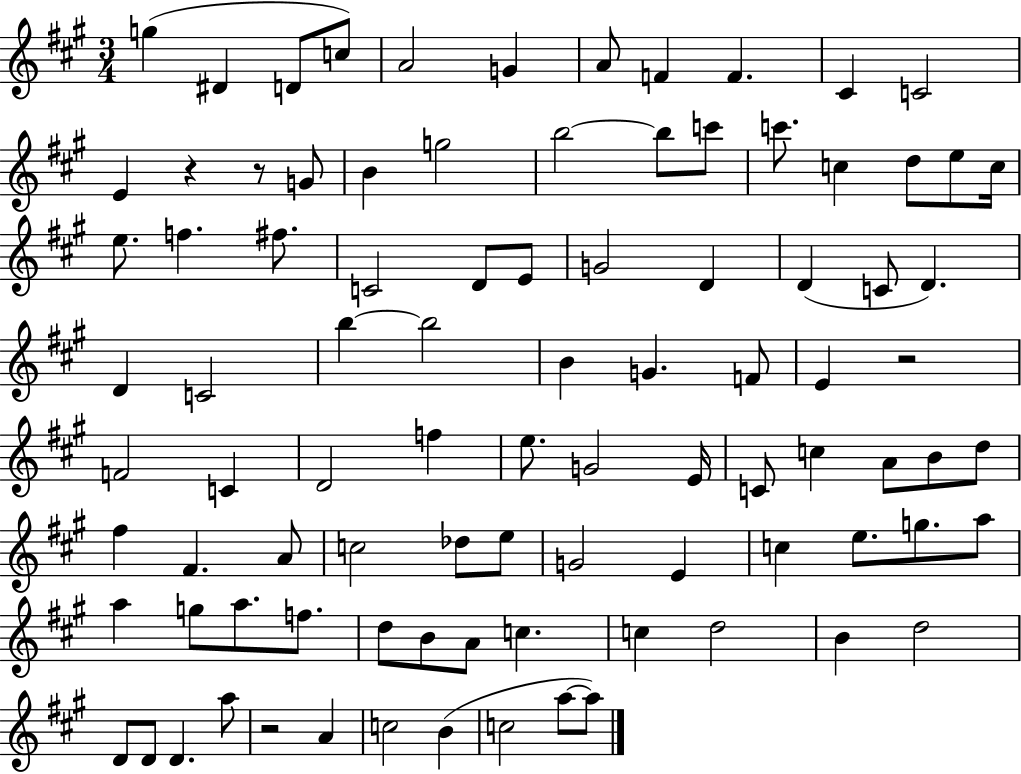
{
  \clef treble
  \numericTimeSignature
  \time 3/4
  \key a \major
  g''4( dis'4 d'8 c''8) | a'2 g'4 | a'8 f'4 f'4. | cis'4 c'2 | \break e'4 r4 r8 g'8 | b'4 g''2 | b''2~ b''8 c'''8 | c'''8. c''4 d''8 e''8 c''16 | \break e''8. f''4. fis''8. | c'2 d'8 e'8 | g'2 d'4 | d'4( c'8 d'4.) | \break d'4 c'2 | b''4~ b''2 | b'4 g'4. f'8 | e'4 r2 | \break f'2 c'4 | d'2 f''4 | e''8. g'2 e'16 | c'8 c''4 a'8 b'8 d''8 | \break fis''4 fis'4. a'8 | c''2 des''8 e''8 | g'2 e'4 | c''4 e''8. g''8. a''8 | \break a''4 g''8 a''8. f''8. | d''8 b'8 a'8 c''4. | c''4 d''2 | b'4 d''2 | \break d'8 d'8 d'4. a''8 | r2 a'4 | c''2 b'4( | c''2 a''8~ a''8) | \break \bar "|."
}